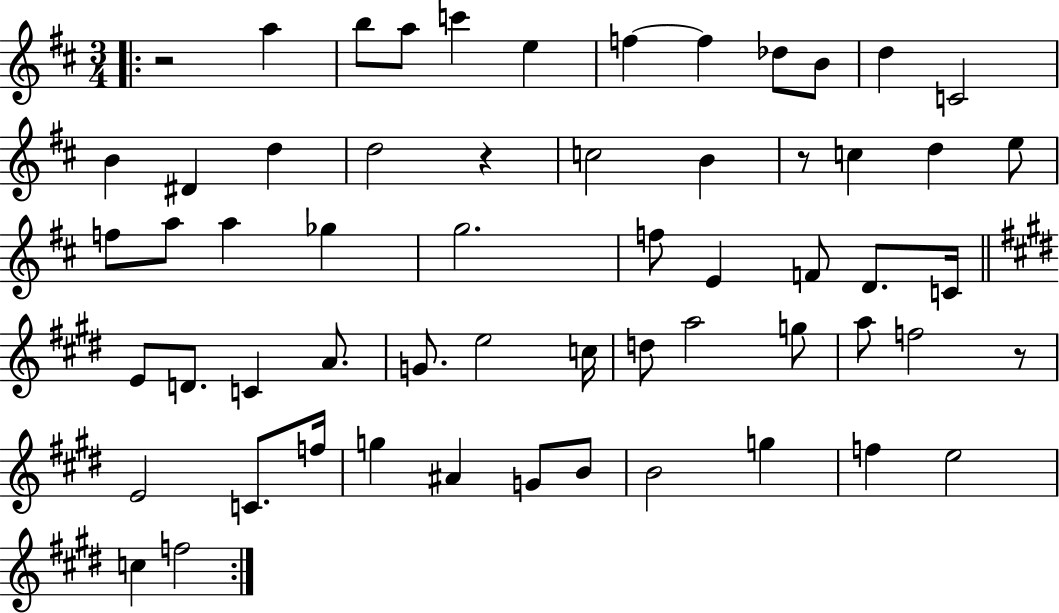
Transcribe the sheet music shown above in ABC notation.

X:1
T:
M:3/4
L:1/8
K:D
|: z4 a2 | b a =c'2 e2 | =f2- =f2 _d B | d2 =C4 |
B2 ^D2 =d2 | d4 z2 | =c4 B2 | z =c2 d2 e |
=f a a2 _g2 | g6 | =f E2 =F D3/2 =C/2 ||
K:E
E =D3/2 =C2 A3/2 | =G3/2 e4 =c/2 | =d a4 =g | a =f4 z |
E4 =C3/2 =f/2 | =g2 ^A2 =G B | B4 =g2 | =f2 e4 |
=c2 =f4 :|